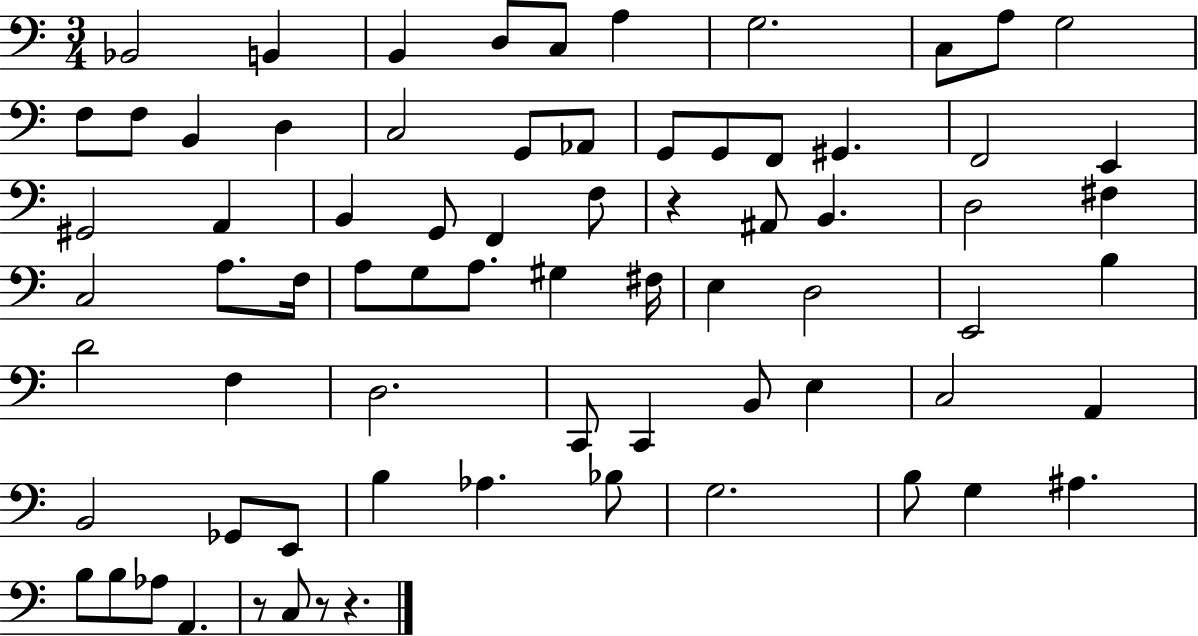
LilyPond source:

{
  \clef bass
  \numericTimeSignature
  \time 3/4
  \key c \major
  bes,2 b,4 | b,4 d8 c8 a4 | g2. | c8 a8 g2 | \break f8 f8 b,4 d4 | c2 g,8 aes,8 | g,8 g,8 f,8 gis,4. | f,2 e,4 | \break gis,2 a,4 | b,4 g,8 f,4 f8 | r4 ais,8 b,4. | d2 fis4 | \break c2 a8. f16 | a8 g8 a8. gis4 fis16 | e4 d2 | e,2 b4 | \break d'2 f4 | d2. | c,8 c,4 b,8 e4 | c2 a,4 | \break b,2 ges,8 e,8 | b4 aes4. bes8 | g2. | b8 g4 ais4. | \break b8 b8 aes8 a,4. | r8 c8 r8 r4. | \bar "|."
}